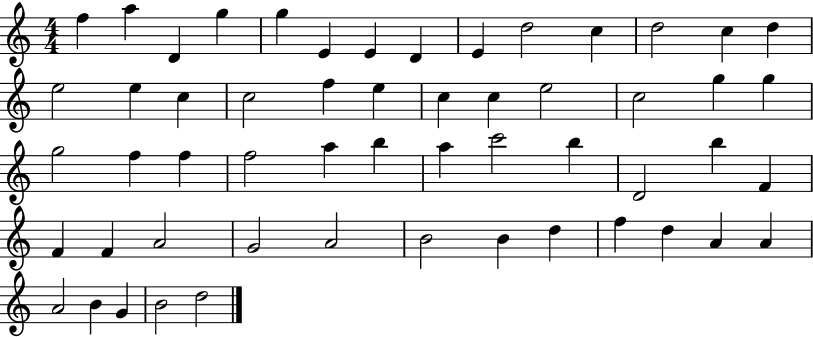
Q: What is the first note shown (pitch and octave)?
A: F5